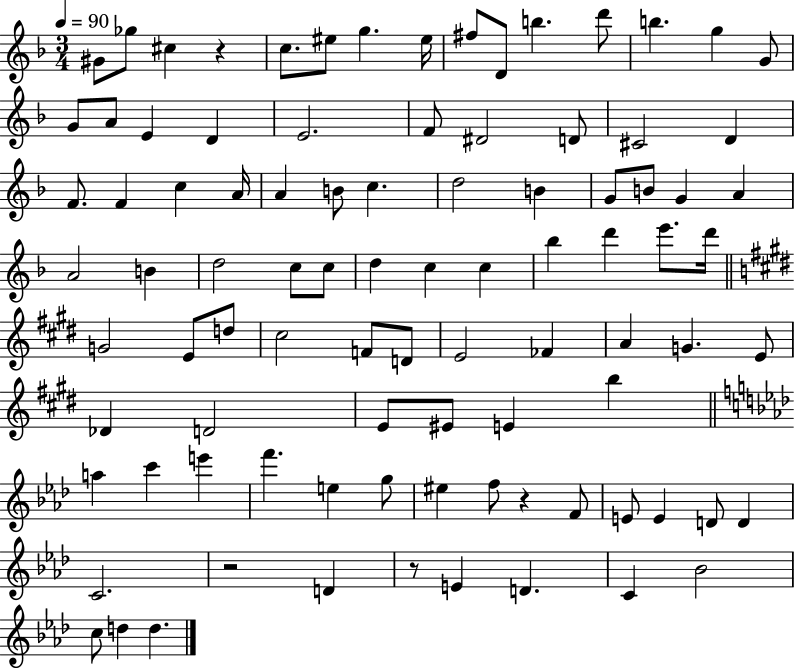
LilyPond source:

{
  \clef treble
  \numericTimeSignature
  \time 3/4
  \key f \major
  \tempo 4 = 90
  gis'8 ges''8 cis''4 r4 | c''8. eis''8 g''4. eis''16 | fis''8 d'8 b''4. d'''8 | b''4. g''4 g'8 | \break g'8 a'8 e'4 d'4 | e'2. | f'8 dis'2 d'8 | cis'2 d'4 | \break f'8. f'4 c''4 a'16 | a'4 b'8 c''4. | d''2 b'4 | g'8 b'8 g'4 a'4 | \break a'2 b'4 | d''2 c''8 c''8 | d''4 c''4 c''4 | bes''4 d'''4 e'''8. d'''16 | \break \bar "||" \break \key e \major g'2 e'8 d''8 | cis''2 f'8 d'8 | e'2 fes'4 | a'4 g'4. e'8 | \break des'4 d'2 | e'8 eis'8 e'4 b''4 | \bar "||" \break \key f \minor a''4 c'''4 e'''4 | f'''4. e''4 g''8 | eis''4 f''8 r4 f'8 | e'8 e'4 d'8 d'4 | \break c'2. | r2 d'4 | r8 e'4 d'4. | c'4 bes'2 | \break c''8 d''4 d''4. | \bar "|."
}